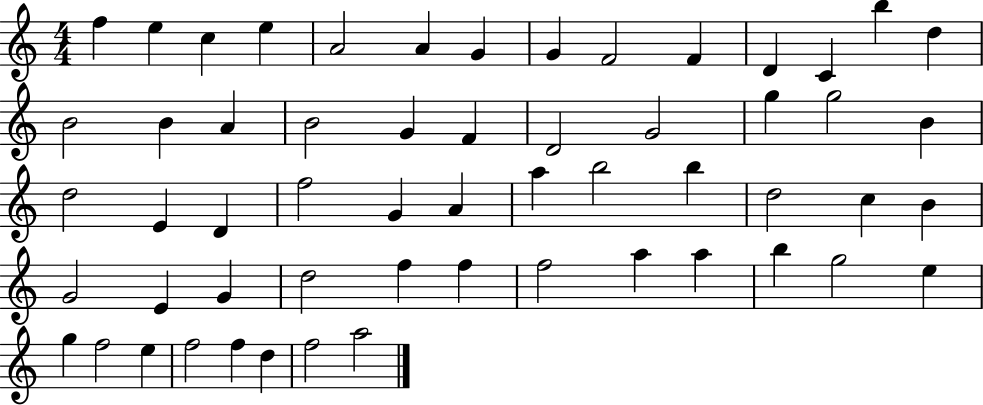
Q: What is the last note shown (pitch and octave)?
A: A5